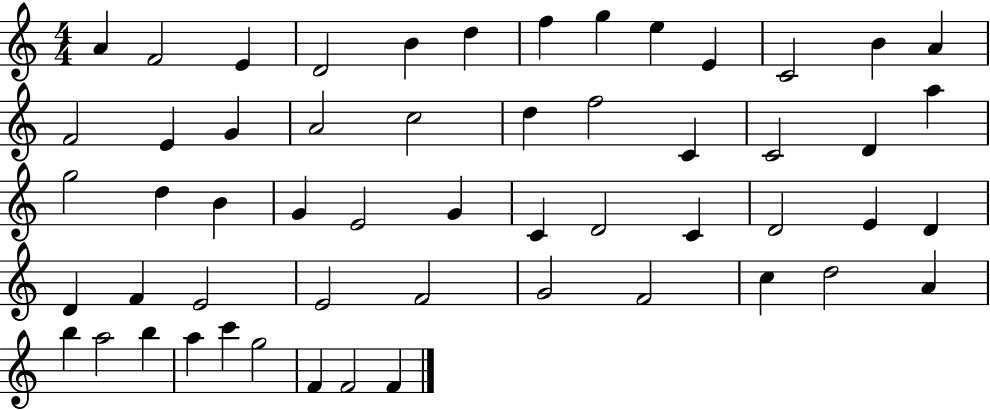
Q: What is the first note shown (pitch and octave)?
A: A4